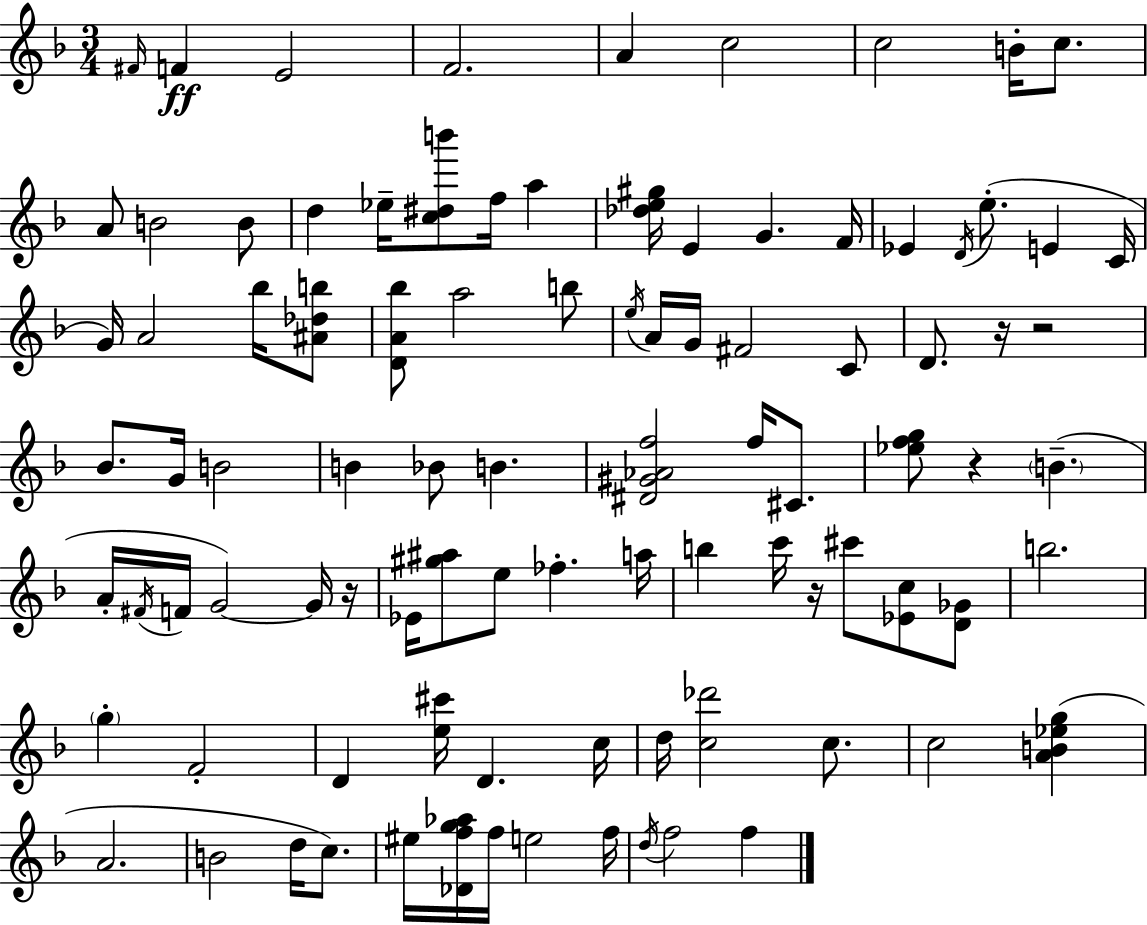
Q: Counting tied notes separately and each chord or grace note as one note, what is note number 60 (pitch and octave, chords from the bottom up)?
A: A5